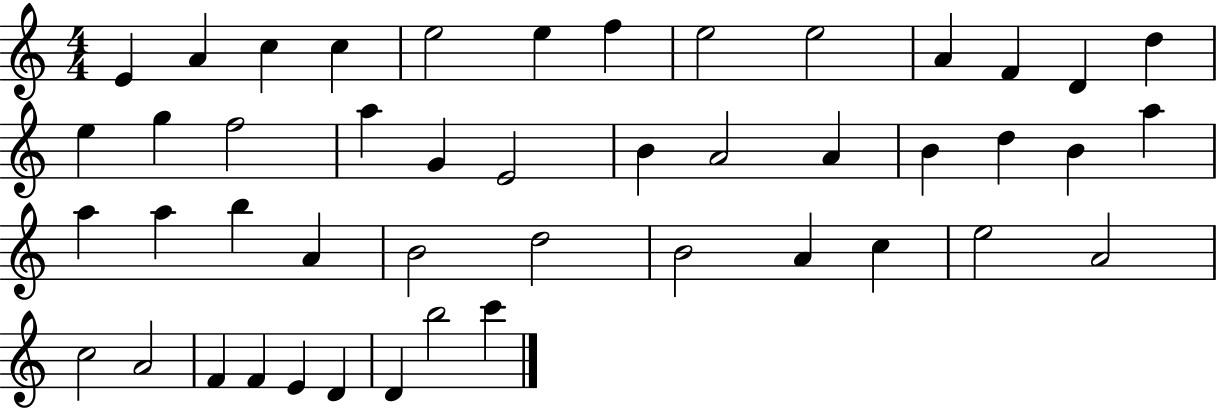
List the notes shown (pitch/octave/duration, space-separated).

E4/q A4/q C5/q C5/q E5/h E5/q F5/q E5/h E5/h A4/q F4/q D4/q D5/q E5/q G5/q F5/h A5/q G4/q E4/h B4/q A4/h A4/q B4/q D5/q B4/q A5/q A5/q A5/q B5/q A4/q B4/h D5/h B4/h A4/q C5/q E5/h A4/h C5/h A4/h F4/q F4/q E4/q D4/q D4/q B5/h C6/q